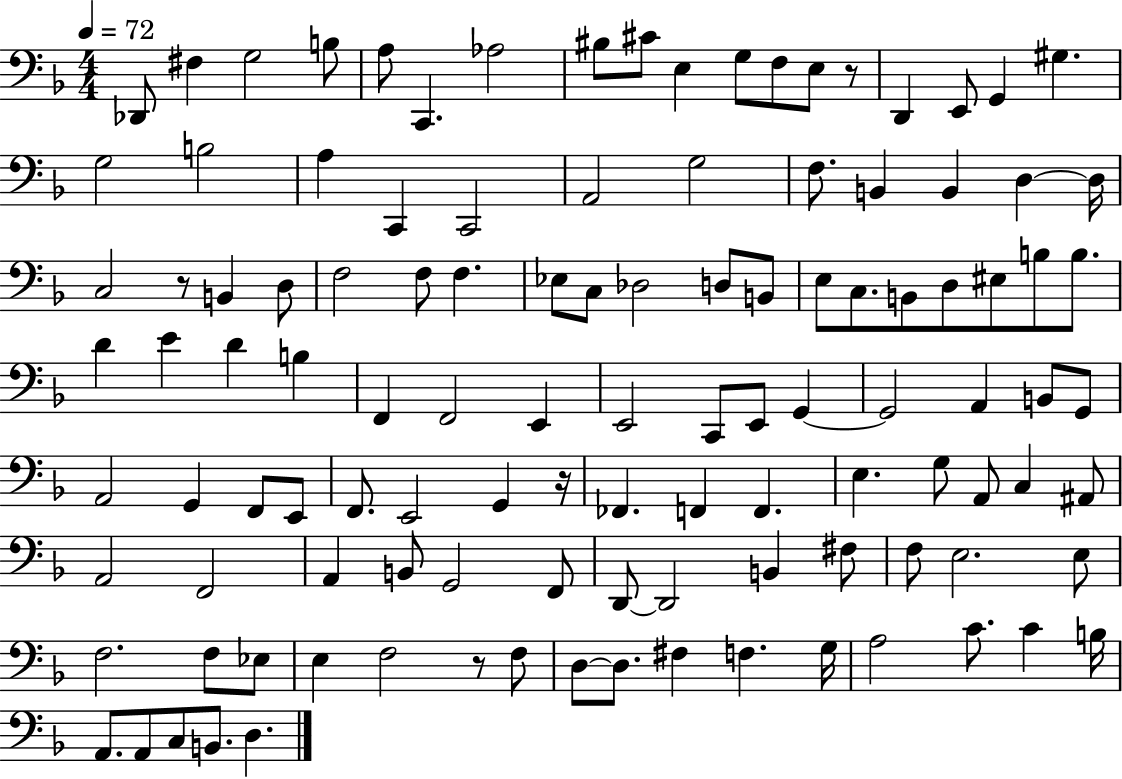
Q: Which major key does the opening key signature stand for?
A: F major